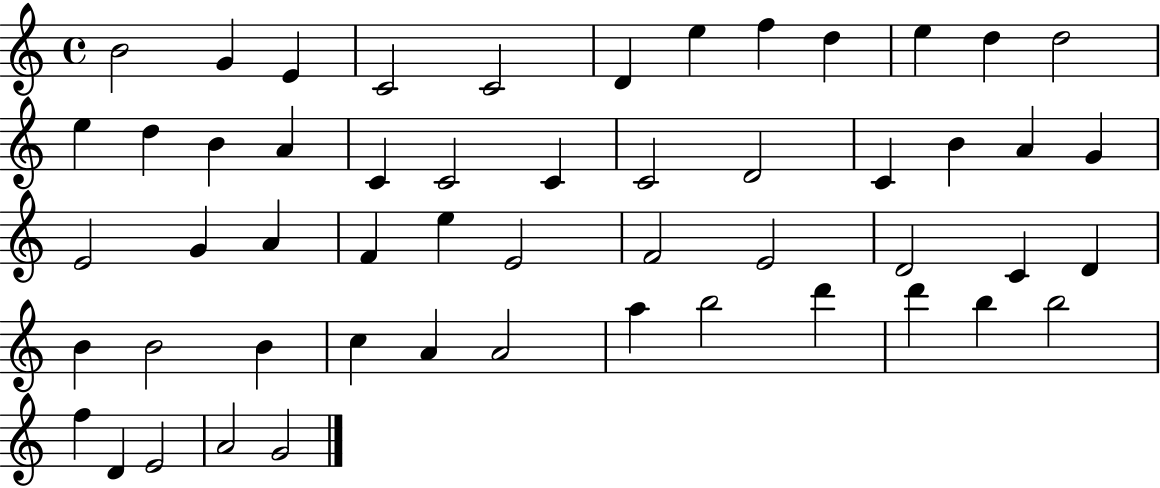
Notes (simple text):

B4/h G4/q E4/q C4/h C4/h D4/q E5/q F5/q D5/q E5/q D5/q D5/h E5/q D5/q B4/q A4/q C4/q C4/h C4/q C4/h D4/h C4/q B4/q A4/q G4/q E4/h G4/q A4/q F4/q E5/q E4/h F4/h E4/h D4/h C4/q D4/q B4/q B4/h B4/q C5/q A4/q A4/h A5/q B5/h D6/q D6/q B5/q B5/h F5/q D4/q E4/h A4/h G4/h